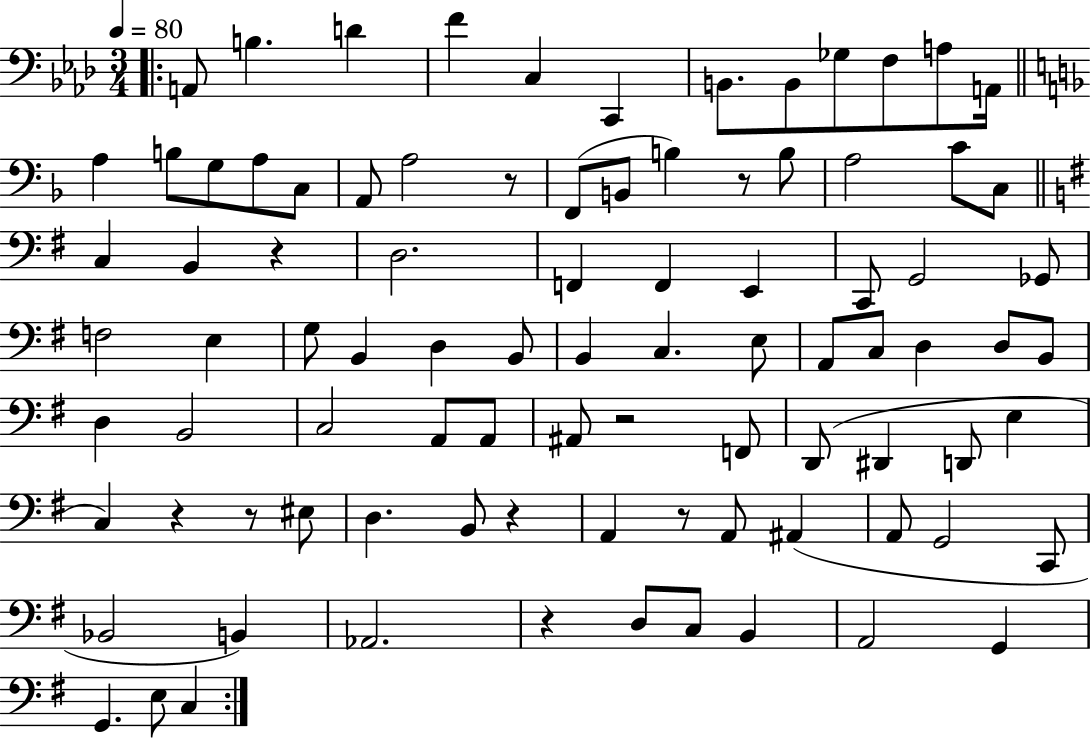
{
  \clef bass
  \numericTimeSignature
  \time 3/4
  \key aes \major
  \tempo 4 = 80
  \repeat volta 2 { \bar ".|:" a,8 b4. d'4 | f'4 c4 c,4 | b,8. b,8 ges8 f8 a8 a,16 | \bar "||" \break \key f \major a4 b8 g8 a8 c8 | a,8 a2 r8 | f,8( b,8 b4) r8 b8 | a2 c'8 c8 | \break \bar "||" \break \key e \minor c4 b,4 r4 | d2. | f,4 f,4 e,4 | c,8 g,2 ges,8 | \break f2 e4 | g8 b,4 d4 b,8 | b,4 c4. e8 | a,8 c8 d4 d8 b,8 | \break d4 b,2 | c2 a,8 a,8 | ais,8 r2 f,8 | d,8( dis,4 d,8 e4 | \break c4) r4 r8 eis8 | d4. b,8 r4 | a,4 r8 a,8 ais,4( | a,8 g,2 c,8 | \break bes,2 b,4) | aes,2. | r4 d8 c8 b,4 | a,2 g,4 | \break g,4. e8 c4 | }
}